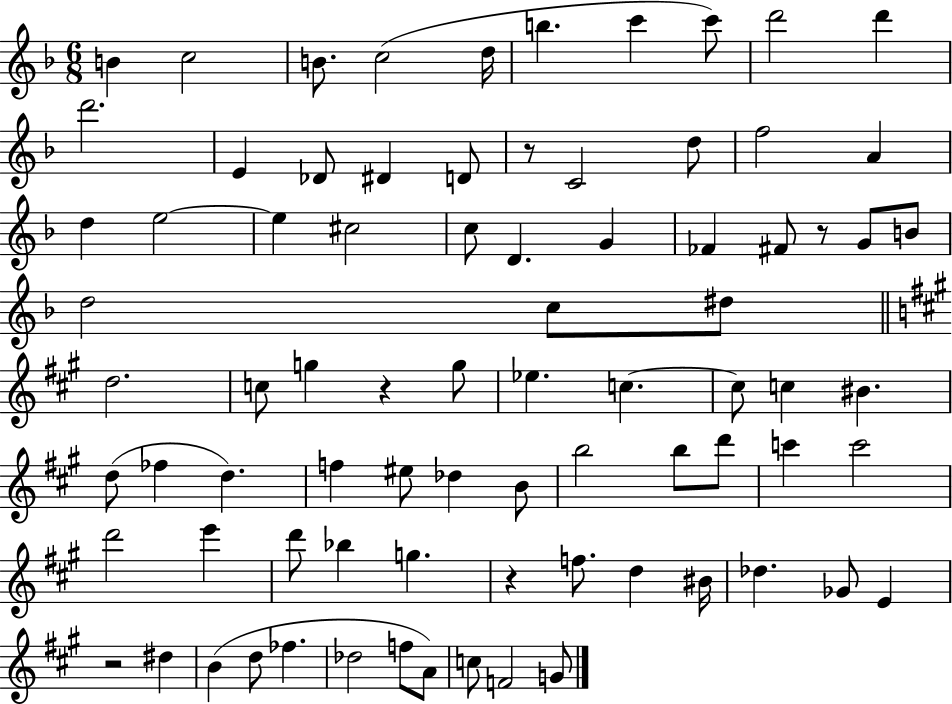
X:1
T:
M:6/8
L:1/8
K:F
=B2 c4 | =B3/2 (c4 d/2 | =b3 c'2 c') | d'4 d'2 |
d'6 | E2 _D ^D2 =D | z C4 d | f4 A2 |
d2 e4- | e2 ^c4 | c D3 G2 | _F2 ^F z G =B |
d4 c ^d ||
K:A
d6 | =c =g2 z2 =g | _e3 =c3- | =c =c2 ^B3 |
(d _f2 d3) | =f2 ^e _d2 B | b4 b d' | =c'2 =c'4 |
d'4 e'2 | d' _b2 =g3 | z2 =f3/2 d2 ^B/2 | _d3 _G E2 |
z4 ^d2 | (B2 d _f3 | _d4 =f A) | =c =F4 =G |]